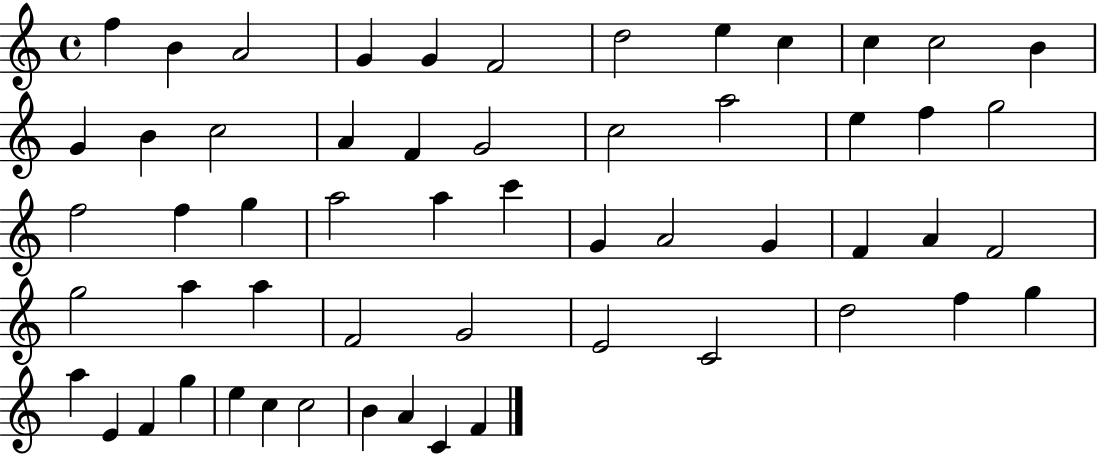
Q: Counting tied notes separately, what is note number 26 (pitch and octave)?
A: G5